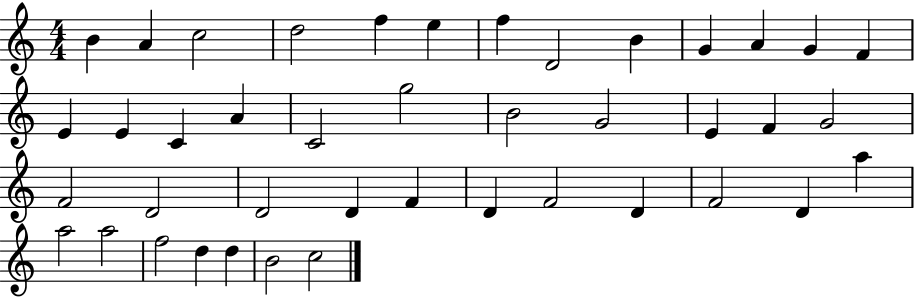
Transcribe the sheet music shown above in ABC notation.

X:1
T:
M:4/4
L:1/8
K:C
B2 A2 c4 | d4 f2 e2 | f2 D4 B2 | G2 A2 G2 F2 |
E2 E2 C2 A2 | C4 g4 | B4 G4 | E2 F2 G4 |
F4 D4 | D4 D2 F2 | D2 F4 D2 | F4 D2 a2 |
a4 a4 | f4 d2 d2 | B4 c4 |]